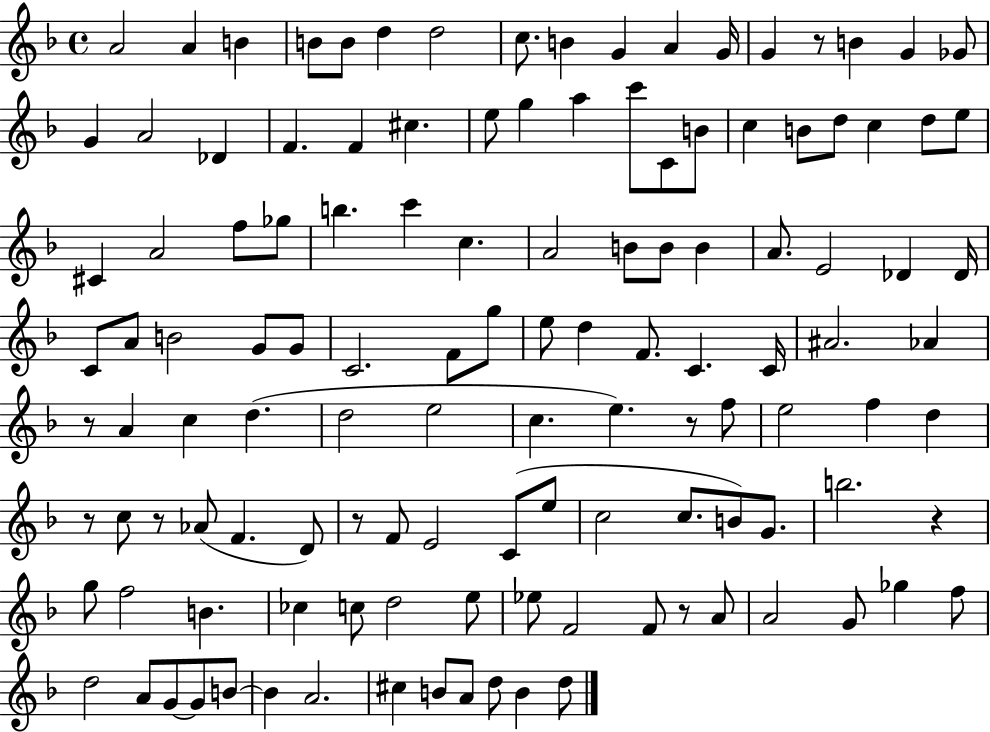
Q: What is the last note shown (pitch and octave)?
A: D5